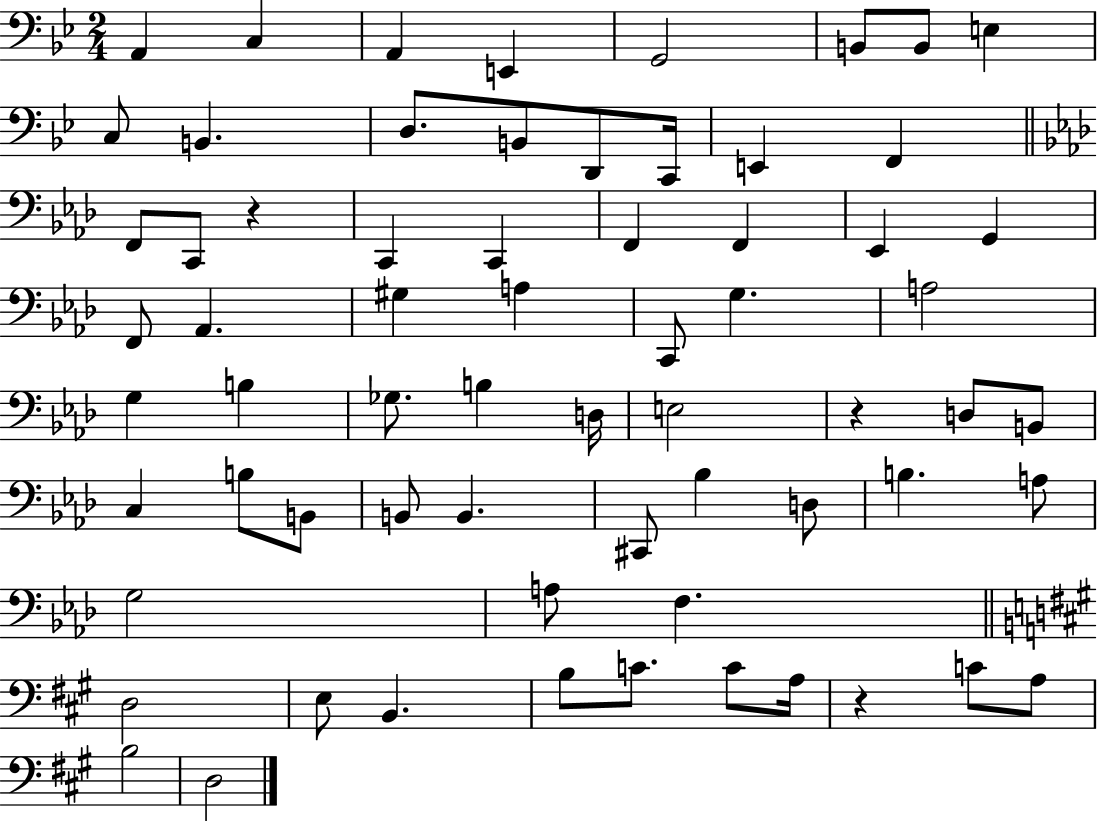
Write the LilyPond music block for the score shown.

{
  \clef bass
  \numericTimeSignature
  \time 2/4
  \key bes \major
  a,4 c4 | a,4 e,4 | g,2 | b,8 b,8 e4 | \break c8 b,4. | d8. b,8 d,8 c,16 | e,4 f,4 | \bar "||" \break \key aes \major f,8 c,8 r4 | c,4 c,4 | f,4 f,4 | ees,4 g,4 | \break f,8 aes,4. | gis4 a4 | c,8 g4. | a2 | \break g4 b4 | ges8. b4 d16 | e2 | r4 d8 b,8 | \break c4 b8 b,8 | b,8 b,4. | cis,8 bes4 d8 | b4. a8 | \break g2 | a8 f4. | \bar "||" \break \key a \major d2 | e8 b,4. | b8 c'8. c'8 a16 | r4 c'8 a8 | \break b2 | d2 | \bar "|."
}